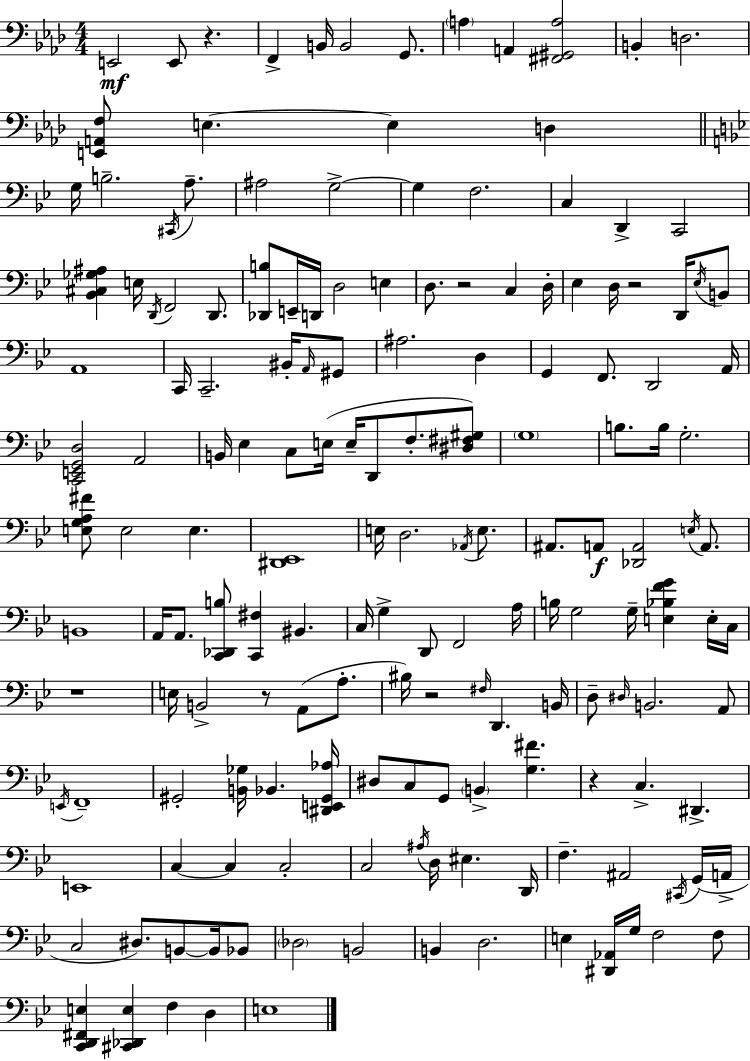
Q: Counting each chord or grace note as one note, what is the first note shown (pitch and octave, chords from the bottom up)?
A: E2